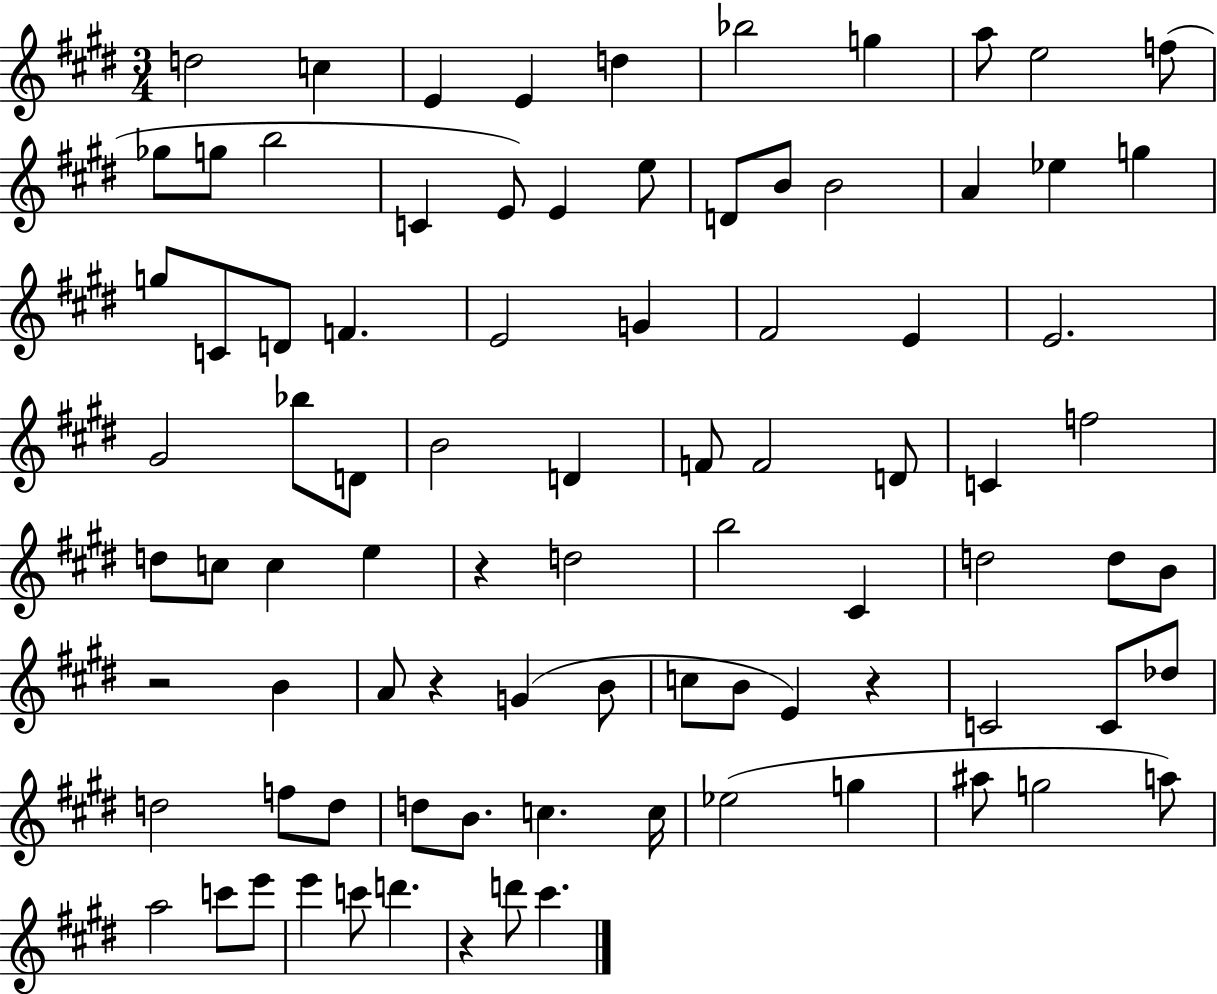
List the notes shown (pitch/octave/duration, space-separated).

D5/h C5/q E4/q E4/q D5/q Bb5/h G5/q A5/e E5/h F5/e Gb5/e G5/e B5/h C4/q E4/e E4/q E5/e D4/e B4/e B4/h A4/q Eb5/q G5/q G5/e C4/e D4/e F4/q. E4/h G4/q F#4/h E4/q E4/h. G#4/h Bb5/e D4/e B4/h D4/q F4/e F4/h D4/e C4/q F5/h D5/e C5/e C5/q E5/q R/q D5/h B5/h C#4/q D5/h D5/e B4/e R/h B4/q A4/e R/q G4/q B4/e C5/e B4/e E4/q R/q C4/h C4/e Db5/e D5/h F5/e D5/e D5/e B4/e. C5/q. C5/s Eb5/h G5/q A#5/e G5/h A5/e A5/h C6/e E6/e E6/q C6/e D6/q. R/q D6/e C#6/q.